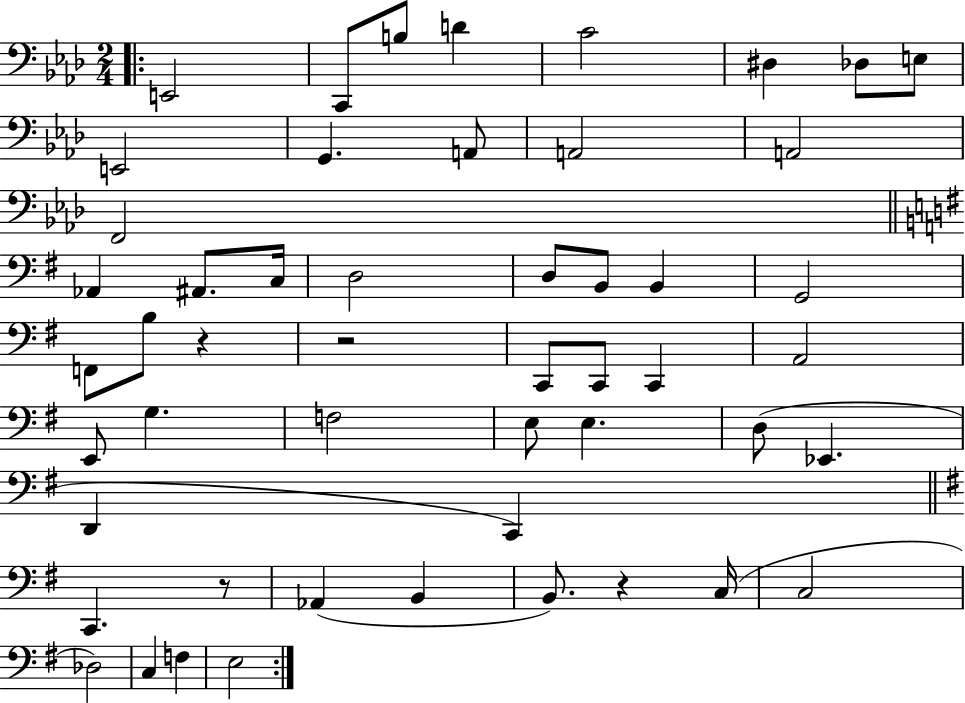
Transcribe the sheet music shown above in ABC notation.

X:1
T:
M:2/4
L:1/8
K:Ab clef=bass
|: =E,,4 | C,, =B, =D2 | C4 | ^D,2 _D, =E, |
=E,,4 | G,,3 =A,, | =A,,4 | =A,,4 |
F,,4 ||
K:Em clef=bass
_A,,2 ^A,,3/2 C,/2 | D,4 | D, B,, B,,2 | G,,4 |
=F,, B, z2 | z4 | C,, C,, C,,2 | A,,4 |
E,, G,3 | =F,4 | E, E,3 | (D, _E,,3 |
D,,2 C,,2) ||
K:G clef=bass
C,,3 z | (_A,,2 B,,2 | B,,3/2) z2 (C,/2 | C,4 |
_D,4) | C,2 =F,2 | E,4 :|